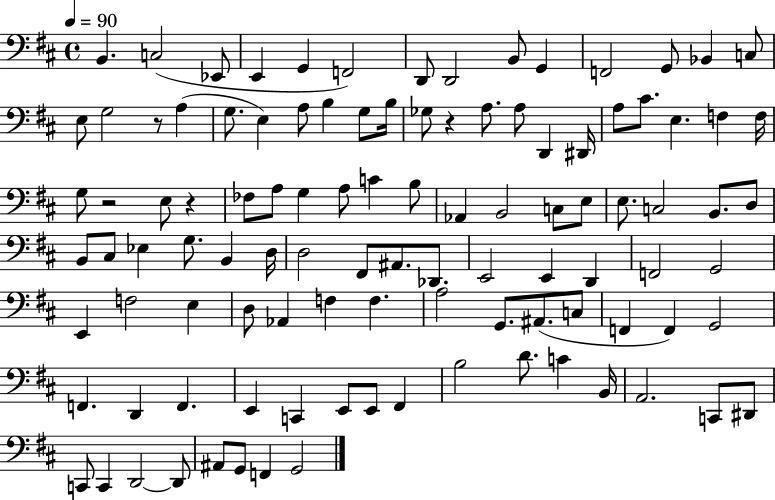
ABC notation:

X:1
T:
M:C
L:1/8
Q:1/4=90
K:D clef=bass
B,,3 (=C,4 _E,, | E,,2 G,,2 =F,,4) | D,, D,,4 B,, G,,2 | =F,,4 G,, _B,,2 =C, |
E, G,4 z (A,2 | G,3/2 E,2) A, B,2 G, B,/2 | _G, z2 A,3/2 A, D,,2 ^D,,/2 | A, C3/2 E,3 =F,2 =F,/2 |
G, z4 E, z2 | _F, A, G,2 A, =C2 B, | _A,,2 B,,4 =C, E, | E,3/2 =C,4 B,,3/2 D, |
B,, C, _E,2 G,3/2 B,,2 D,/2 | D,4 F,, ^A,,3/2 _D,,3/2 | E,,4 E,,2 D,,2 | =F,,4 G,,4 |
E,,2 =F,4 E,2 | D, _A,,2 =F,2 =F,3 | A,4 G,,3/2 (^A,,3/2 =C, | =F,,2 =F,,2) G,,4 |
=F,,3 D,,2 =F,,3 | E,,2 =C,,2 E,, E,, F,,2 | B,4 D3/2 =C2 B,,/2 | A,,6 =C,, ^D,, |
=C,, =C,,2 D,,4- D,, | ^A,, G,, =F,,2 G,,4 |]